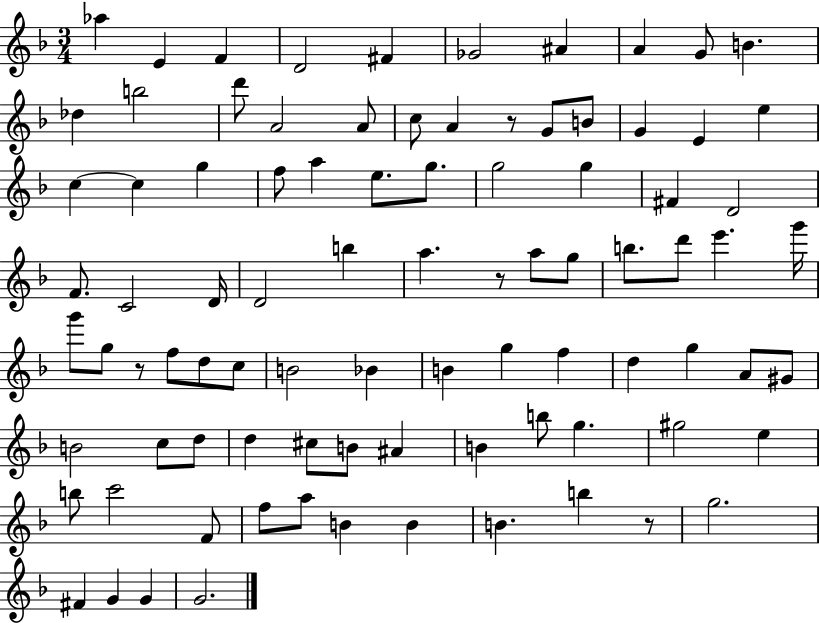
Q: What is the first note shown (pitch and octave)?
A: Ab5